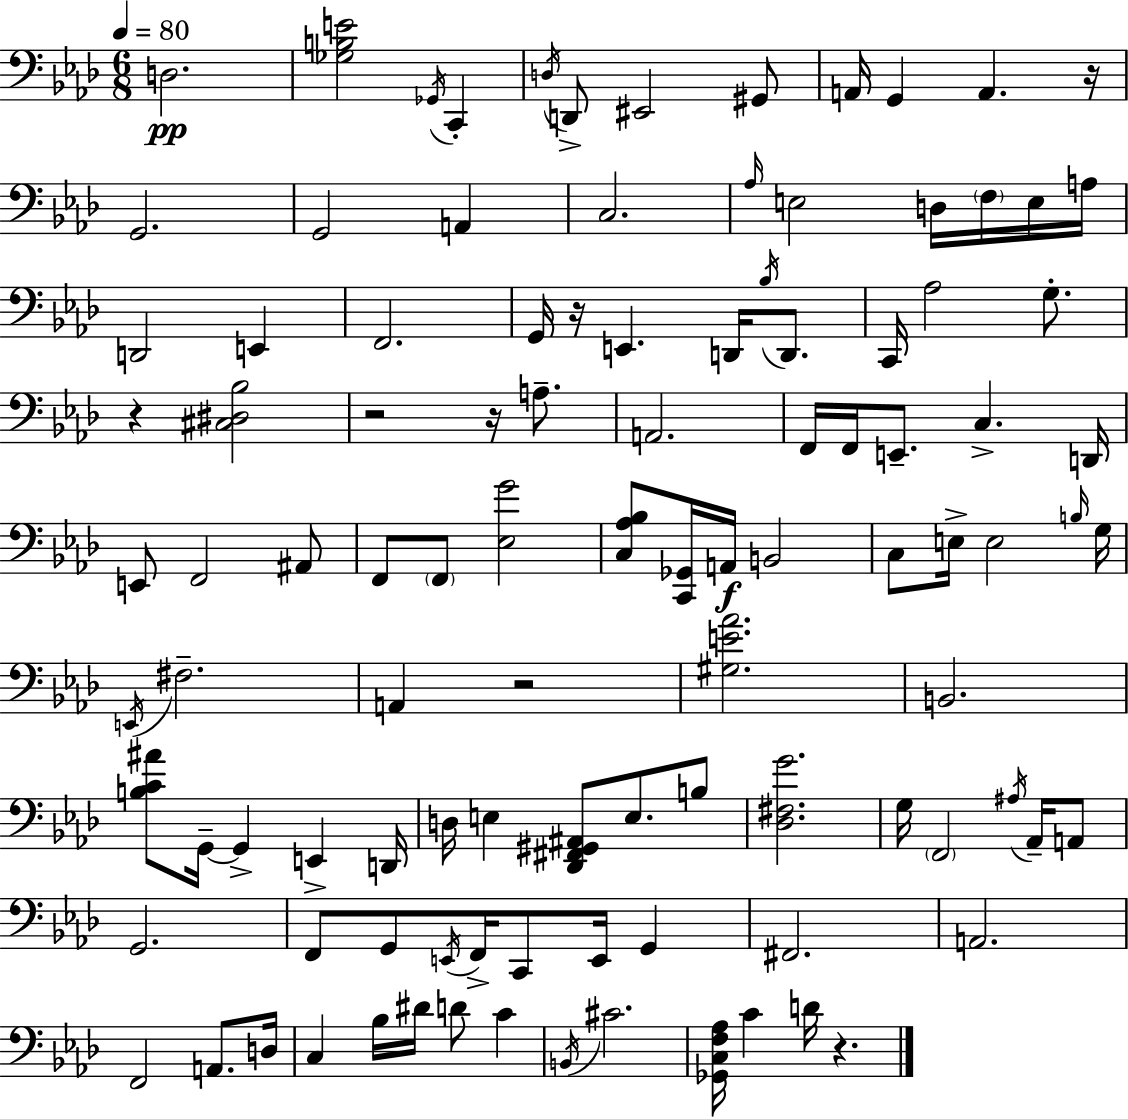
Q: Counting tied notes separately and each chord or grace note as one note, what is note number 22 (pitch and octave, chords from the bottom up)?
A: D2